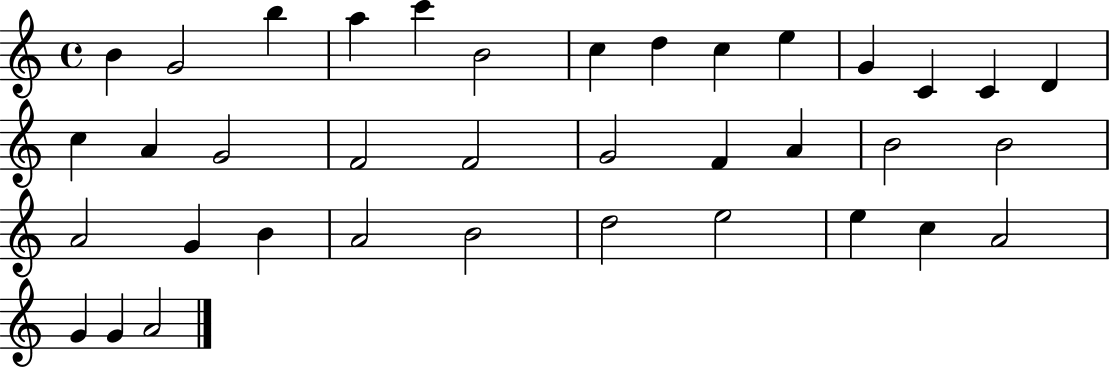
X:1
T:
M:C
L:1/8
K:C
B2 G4 b2 | a2 c'2 B4 | c2 d2 c2 e2 | G2 C2 C2 D2 |
c2 A2 G4 | F4 F4 | G4 F2 A2 | B4 B4 |
A4 G2 B2 | A4 B4 | d4 e4 | e2 c2 A4 |
G2 G2 A4 |]